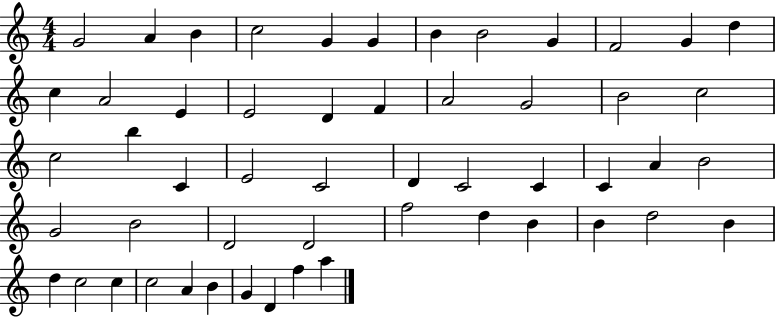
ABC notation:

X:1
T:
M:4/4
L:1/8
K:C
G4 A2 B2 | c4 G2 G2 | B2 B4 G2 | F4 G2 d2 |
c2 A4 E2 | E4 D2 F2 | A4 G4 | B4 c4 |
c4 b2 C2 | E4 C4 | D2 C4 C2 | C2 A2 B4 |
G4 B4 | D4 D4 | f4 d2 B2 | B2 d4 B2 |
d2 c4 c2 | c4 A2 B2 | G2 D2 f2 a2 |]